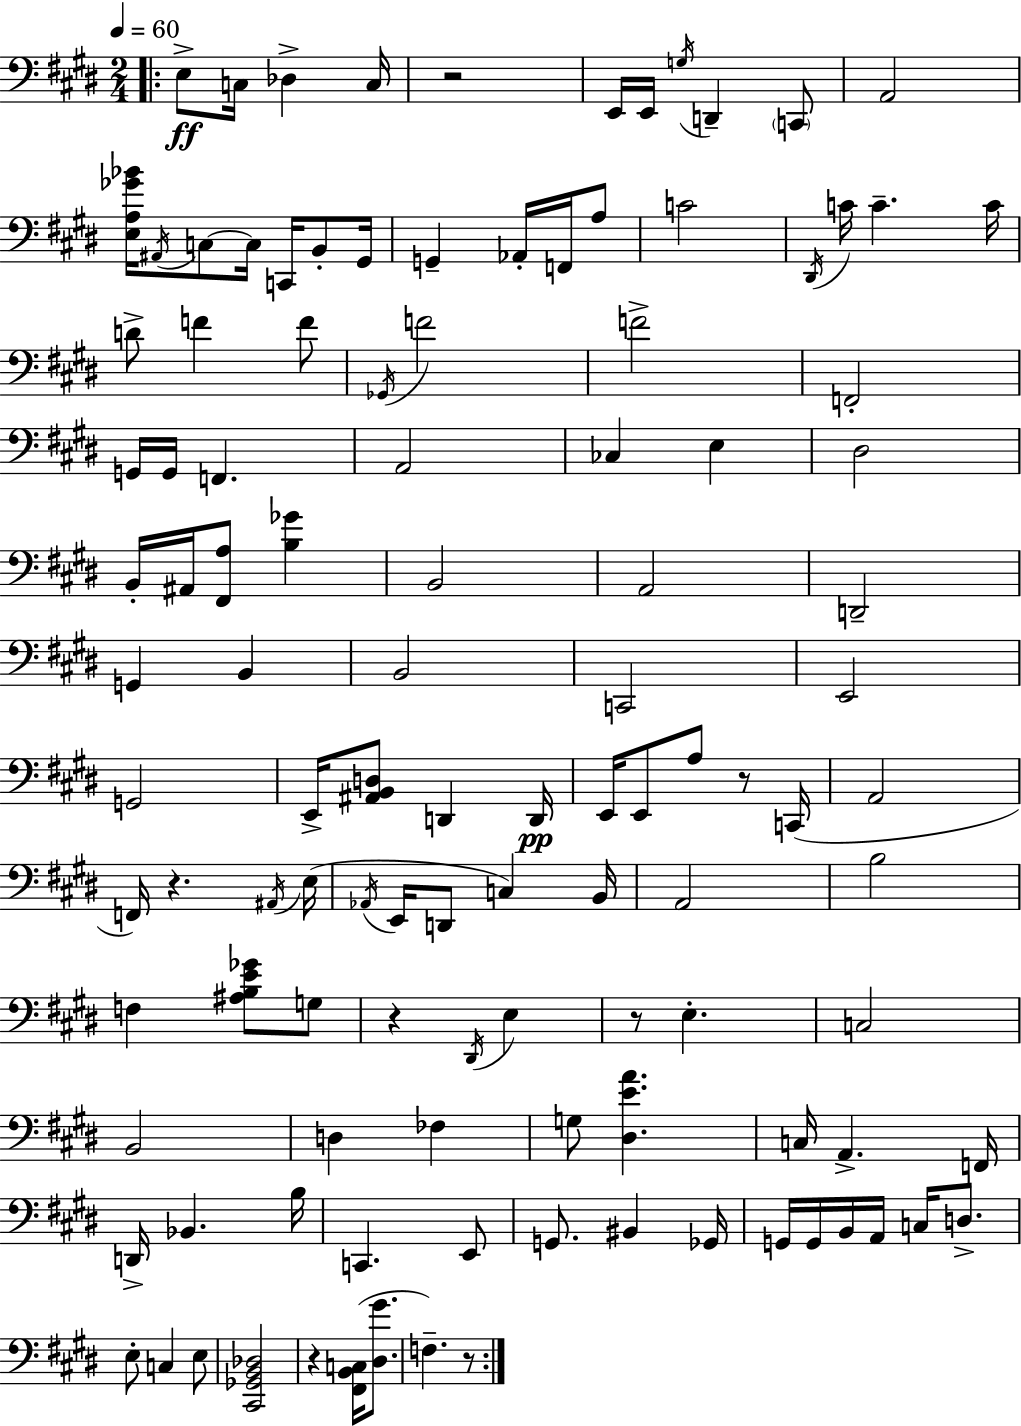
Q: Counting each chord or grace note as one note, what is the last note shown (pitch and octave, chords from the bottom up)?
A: F3